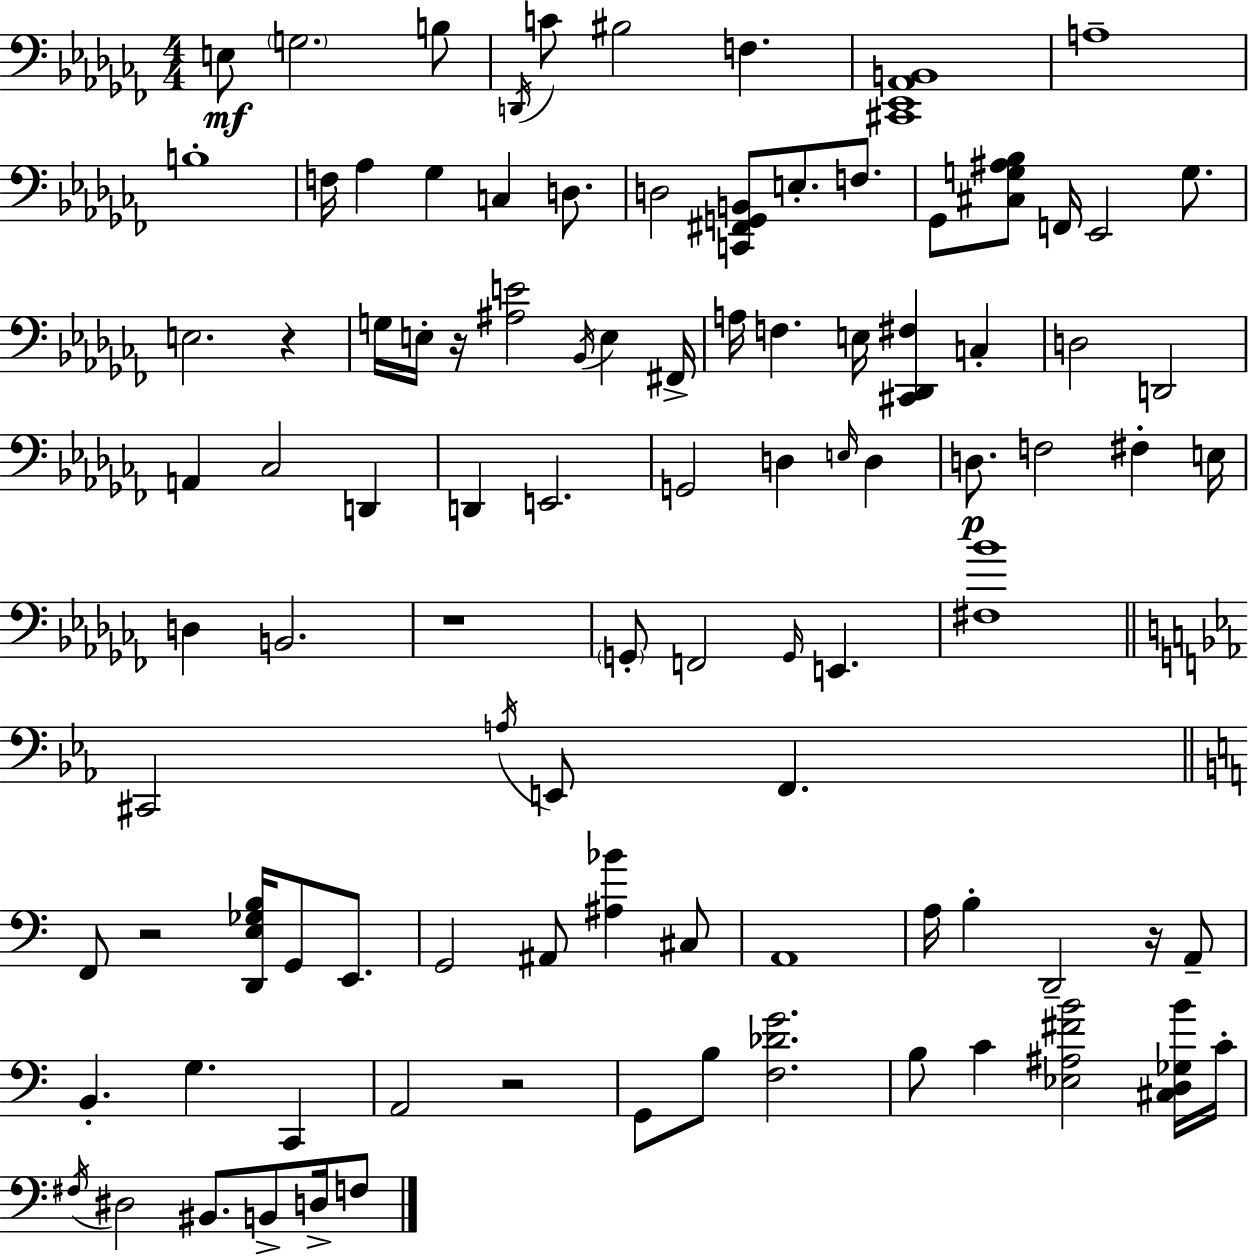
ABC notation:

X:1
T:
M:4/4
L:1/8
K:Abm clef=bass
!mf!=E, =G,6 =B, | {/=D,,/2} =C ^B,4 =F,3 | [^C,,E,,A,,=B,,]8 | !tenuto!=A,8 |
.=B,8 | =F,/2 A,2 G,2 =C,2 =D,3/2 | =D,4 [=C,,^F,,=G,,=B,,] .=E,3/2 =F,3/2 | G,, [^C,=G,^A,B,] =F,,/2 E,,4 =G,3/2 |
=E,6 z2 | =G,/2 .=E,/2 z/2 [^A,=E]4 {/B,,/2} =E,2 !accent!^F,,/2 | =A,/2 =F,3 =E,/2 [^C,,D,,^F,]2 .=C,2 | =D,4 =D,,4 |
=A,,2 C,4 =D,,2 | =D,,2 =E,,6 | =G,,4 =D,2 {=E,/2} =D,2 | !p!=D,3/2 =F,4 .^F,2 =E,/2 |
=D,2 =B,,6 | z8 | .=G,, =F,,4 {=G,,/2} =E,,3 | [^F,B]8 ||
K:Eb clef=bass
^C,,4 {/=A,/2} =E,, F,,3 ||
K:Am clef=bass
F,, z4 [D,,E,_G,B,]/2 =G,, E,,3/2 | G,,4 ^A,, [^A,_B]2 ^C, | A,,8 | A,/2 .B,2 !tenuto!D,,4 z/2 !tenuto!A,, |
.B,,3 G,3 C,,2 | A,,4 z4 | G,, B, [F,_DG]6 | B, C2 [_E,^A,^FB]4 [^C,D,_G,B]/2 .=C/2 |
{/^F,/2} ^D,4 ^B,,3/2 !accent!=B,, !accent!=D,/2 =F, |]